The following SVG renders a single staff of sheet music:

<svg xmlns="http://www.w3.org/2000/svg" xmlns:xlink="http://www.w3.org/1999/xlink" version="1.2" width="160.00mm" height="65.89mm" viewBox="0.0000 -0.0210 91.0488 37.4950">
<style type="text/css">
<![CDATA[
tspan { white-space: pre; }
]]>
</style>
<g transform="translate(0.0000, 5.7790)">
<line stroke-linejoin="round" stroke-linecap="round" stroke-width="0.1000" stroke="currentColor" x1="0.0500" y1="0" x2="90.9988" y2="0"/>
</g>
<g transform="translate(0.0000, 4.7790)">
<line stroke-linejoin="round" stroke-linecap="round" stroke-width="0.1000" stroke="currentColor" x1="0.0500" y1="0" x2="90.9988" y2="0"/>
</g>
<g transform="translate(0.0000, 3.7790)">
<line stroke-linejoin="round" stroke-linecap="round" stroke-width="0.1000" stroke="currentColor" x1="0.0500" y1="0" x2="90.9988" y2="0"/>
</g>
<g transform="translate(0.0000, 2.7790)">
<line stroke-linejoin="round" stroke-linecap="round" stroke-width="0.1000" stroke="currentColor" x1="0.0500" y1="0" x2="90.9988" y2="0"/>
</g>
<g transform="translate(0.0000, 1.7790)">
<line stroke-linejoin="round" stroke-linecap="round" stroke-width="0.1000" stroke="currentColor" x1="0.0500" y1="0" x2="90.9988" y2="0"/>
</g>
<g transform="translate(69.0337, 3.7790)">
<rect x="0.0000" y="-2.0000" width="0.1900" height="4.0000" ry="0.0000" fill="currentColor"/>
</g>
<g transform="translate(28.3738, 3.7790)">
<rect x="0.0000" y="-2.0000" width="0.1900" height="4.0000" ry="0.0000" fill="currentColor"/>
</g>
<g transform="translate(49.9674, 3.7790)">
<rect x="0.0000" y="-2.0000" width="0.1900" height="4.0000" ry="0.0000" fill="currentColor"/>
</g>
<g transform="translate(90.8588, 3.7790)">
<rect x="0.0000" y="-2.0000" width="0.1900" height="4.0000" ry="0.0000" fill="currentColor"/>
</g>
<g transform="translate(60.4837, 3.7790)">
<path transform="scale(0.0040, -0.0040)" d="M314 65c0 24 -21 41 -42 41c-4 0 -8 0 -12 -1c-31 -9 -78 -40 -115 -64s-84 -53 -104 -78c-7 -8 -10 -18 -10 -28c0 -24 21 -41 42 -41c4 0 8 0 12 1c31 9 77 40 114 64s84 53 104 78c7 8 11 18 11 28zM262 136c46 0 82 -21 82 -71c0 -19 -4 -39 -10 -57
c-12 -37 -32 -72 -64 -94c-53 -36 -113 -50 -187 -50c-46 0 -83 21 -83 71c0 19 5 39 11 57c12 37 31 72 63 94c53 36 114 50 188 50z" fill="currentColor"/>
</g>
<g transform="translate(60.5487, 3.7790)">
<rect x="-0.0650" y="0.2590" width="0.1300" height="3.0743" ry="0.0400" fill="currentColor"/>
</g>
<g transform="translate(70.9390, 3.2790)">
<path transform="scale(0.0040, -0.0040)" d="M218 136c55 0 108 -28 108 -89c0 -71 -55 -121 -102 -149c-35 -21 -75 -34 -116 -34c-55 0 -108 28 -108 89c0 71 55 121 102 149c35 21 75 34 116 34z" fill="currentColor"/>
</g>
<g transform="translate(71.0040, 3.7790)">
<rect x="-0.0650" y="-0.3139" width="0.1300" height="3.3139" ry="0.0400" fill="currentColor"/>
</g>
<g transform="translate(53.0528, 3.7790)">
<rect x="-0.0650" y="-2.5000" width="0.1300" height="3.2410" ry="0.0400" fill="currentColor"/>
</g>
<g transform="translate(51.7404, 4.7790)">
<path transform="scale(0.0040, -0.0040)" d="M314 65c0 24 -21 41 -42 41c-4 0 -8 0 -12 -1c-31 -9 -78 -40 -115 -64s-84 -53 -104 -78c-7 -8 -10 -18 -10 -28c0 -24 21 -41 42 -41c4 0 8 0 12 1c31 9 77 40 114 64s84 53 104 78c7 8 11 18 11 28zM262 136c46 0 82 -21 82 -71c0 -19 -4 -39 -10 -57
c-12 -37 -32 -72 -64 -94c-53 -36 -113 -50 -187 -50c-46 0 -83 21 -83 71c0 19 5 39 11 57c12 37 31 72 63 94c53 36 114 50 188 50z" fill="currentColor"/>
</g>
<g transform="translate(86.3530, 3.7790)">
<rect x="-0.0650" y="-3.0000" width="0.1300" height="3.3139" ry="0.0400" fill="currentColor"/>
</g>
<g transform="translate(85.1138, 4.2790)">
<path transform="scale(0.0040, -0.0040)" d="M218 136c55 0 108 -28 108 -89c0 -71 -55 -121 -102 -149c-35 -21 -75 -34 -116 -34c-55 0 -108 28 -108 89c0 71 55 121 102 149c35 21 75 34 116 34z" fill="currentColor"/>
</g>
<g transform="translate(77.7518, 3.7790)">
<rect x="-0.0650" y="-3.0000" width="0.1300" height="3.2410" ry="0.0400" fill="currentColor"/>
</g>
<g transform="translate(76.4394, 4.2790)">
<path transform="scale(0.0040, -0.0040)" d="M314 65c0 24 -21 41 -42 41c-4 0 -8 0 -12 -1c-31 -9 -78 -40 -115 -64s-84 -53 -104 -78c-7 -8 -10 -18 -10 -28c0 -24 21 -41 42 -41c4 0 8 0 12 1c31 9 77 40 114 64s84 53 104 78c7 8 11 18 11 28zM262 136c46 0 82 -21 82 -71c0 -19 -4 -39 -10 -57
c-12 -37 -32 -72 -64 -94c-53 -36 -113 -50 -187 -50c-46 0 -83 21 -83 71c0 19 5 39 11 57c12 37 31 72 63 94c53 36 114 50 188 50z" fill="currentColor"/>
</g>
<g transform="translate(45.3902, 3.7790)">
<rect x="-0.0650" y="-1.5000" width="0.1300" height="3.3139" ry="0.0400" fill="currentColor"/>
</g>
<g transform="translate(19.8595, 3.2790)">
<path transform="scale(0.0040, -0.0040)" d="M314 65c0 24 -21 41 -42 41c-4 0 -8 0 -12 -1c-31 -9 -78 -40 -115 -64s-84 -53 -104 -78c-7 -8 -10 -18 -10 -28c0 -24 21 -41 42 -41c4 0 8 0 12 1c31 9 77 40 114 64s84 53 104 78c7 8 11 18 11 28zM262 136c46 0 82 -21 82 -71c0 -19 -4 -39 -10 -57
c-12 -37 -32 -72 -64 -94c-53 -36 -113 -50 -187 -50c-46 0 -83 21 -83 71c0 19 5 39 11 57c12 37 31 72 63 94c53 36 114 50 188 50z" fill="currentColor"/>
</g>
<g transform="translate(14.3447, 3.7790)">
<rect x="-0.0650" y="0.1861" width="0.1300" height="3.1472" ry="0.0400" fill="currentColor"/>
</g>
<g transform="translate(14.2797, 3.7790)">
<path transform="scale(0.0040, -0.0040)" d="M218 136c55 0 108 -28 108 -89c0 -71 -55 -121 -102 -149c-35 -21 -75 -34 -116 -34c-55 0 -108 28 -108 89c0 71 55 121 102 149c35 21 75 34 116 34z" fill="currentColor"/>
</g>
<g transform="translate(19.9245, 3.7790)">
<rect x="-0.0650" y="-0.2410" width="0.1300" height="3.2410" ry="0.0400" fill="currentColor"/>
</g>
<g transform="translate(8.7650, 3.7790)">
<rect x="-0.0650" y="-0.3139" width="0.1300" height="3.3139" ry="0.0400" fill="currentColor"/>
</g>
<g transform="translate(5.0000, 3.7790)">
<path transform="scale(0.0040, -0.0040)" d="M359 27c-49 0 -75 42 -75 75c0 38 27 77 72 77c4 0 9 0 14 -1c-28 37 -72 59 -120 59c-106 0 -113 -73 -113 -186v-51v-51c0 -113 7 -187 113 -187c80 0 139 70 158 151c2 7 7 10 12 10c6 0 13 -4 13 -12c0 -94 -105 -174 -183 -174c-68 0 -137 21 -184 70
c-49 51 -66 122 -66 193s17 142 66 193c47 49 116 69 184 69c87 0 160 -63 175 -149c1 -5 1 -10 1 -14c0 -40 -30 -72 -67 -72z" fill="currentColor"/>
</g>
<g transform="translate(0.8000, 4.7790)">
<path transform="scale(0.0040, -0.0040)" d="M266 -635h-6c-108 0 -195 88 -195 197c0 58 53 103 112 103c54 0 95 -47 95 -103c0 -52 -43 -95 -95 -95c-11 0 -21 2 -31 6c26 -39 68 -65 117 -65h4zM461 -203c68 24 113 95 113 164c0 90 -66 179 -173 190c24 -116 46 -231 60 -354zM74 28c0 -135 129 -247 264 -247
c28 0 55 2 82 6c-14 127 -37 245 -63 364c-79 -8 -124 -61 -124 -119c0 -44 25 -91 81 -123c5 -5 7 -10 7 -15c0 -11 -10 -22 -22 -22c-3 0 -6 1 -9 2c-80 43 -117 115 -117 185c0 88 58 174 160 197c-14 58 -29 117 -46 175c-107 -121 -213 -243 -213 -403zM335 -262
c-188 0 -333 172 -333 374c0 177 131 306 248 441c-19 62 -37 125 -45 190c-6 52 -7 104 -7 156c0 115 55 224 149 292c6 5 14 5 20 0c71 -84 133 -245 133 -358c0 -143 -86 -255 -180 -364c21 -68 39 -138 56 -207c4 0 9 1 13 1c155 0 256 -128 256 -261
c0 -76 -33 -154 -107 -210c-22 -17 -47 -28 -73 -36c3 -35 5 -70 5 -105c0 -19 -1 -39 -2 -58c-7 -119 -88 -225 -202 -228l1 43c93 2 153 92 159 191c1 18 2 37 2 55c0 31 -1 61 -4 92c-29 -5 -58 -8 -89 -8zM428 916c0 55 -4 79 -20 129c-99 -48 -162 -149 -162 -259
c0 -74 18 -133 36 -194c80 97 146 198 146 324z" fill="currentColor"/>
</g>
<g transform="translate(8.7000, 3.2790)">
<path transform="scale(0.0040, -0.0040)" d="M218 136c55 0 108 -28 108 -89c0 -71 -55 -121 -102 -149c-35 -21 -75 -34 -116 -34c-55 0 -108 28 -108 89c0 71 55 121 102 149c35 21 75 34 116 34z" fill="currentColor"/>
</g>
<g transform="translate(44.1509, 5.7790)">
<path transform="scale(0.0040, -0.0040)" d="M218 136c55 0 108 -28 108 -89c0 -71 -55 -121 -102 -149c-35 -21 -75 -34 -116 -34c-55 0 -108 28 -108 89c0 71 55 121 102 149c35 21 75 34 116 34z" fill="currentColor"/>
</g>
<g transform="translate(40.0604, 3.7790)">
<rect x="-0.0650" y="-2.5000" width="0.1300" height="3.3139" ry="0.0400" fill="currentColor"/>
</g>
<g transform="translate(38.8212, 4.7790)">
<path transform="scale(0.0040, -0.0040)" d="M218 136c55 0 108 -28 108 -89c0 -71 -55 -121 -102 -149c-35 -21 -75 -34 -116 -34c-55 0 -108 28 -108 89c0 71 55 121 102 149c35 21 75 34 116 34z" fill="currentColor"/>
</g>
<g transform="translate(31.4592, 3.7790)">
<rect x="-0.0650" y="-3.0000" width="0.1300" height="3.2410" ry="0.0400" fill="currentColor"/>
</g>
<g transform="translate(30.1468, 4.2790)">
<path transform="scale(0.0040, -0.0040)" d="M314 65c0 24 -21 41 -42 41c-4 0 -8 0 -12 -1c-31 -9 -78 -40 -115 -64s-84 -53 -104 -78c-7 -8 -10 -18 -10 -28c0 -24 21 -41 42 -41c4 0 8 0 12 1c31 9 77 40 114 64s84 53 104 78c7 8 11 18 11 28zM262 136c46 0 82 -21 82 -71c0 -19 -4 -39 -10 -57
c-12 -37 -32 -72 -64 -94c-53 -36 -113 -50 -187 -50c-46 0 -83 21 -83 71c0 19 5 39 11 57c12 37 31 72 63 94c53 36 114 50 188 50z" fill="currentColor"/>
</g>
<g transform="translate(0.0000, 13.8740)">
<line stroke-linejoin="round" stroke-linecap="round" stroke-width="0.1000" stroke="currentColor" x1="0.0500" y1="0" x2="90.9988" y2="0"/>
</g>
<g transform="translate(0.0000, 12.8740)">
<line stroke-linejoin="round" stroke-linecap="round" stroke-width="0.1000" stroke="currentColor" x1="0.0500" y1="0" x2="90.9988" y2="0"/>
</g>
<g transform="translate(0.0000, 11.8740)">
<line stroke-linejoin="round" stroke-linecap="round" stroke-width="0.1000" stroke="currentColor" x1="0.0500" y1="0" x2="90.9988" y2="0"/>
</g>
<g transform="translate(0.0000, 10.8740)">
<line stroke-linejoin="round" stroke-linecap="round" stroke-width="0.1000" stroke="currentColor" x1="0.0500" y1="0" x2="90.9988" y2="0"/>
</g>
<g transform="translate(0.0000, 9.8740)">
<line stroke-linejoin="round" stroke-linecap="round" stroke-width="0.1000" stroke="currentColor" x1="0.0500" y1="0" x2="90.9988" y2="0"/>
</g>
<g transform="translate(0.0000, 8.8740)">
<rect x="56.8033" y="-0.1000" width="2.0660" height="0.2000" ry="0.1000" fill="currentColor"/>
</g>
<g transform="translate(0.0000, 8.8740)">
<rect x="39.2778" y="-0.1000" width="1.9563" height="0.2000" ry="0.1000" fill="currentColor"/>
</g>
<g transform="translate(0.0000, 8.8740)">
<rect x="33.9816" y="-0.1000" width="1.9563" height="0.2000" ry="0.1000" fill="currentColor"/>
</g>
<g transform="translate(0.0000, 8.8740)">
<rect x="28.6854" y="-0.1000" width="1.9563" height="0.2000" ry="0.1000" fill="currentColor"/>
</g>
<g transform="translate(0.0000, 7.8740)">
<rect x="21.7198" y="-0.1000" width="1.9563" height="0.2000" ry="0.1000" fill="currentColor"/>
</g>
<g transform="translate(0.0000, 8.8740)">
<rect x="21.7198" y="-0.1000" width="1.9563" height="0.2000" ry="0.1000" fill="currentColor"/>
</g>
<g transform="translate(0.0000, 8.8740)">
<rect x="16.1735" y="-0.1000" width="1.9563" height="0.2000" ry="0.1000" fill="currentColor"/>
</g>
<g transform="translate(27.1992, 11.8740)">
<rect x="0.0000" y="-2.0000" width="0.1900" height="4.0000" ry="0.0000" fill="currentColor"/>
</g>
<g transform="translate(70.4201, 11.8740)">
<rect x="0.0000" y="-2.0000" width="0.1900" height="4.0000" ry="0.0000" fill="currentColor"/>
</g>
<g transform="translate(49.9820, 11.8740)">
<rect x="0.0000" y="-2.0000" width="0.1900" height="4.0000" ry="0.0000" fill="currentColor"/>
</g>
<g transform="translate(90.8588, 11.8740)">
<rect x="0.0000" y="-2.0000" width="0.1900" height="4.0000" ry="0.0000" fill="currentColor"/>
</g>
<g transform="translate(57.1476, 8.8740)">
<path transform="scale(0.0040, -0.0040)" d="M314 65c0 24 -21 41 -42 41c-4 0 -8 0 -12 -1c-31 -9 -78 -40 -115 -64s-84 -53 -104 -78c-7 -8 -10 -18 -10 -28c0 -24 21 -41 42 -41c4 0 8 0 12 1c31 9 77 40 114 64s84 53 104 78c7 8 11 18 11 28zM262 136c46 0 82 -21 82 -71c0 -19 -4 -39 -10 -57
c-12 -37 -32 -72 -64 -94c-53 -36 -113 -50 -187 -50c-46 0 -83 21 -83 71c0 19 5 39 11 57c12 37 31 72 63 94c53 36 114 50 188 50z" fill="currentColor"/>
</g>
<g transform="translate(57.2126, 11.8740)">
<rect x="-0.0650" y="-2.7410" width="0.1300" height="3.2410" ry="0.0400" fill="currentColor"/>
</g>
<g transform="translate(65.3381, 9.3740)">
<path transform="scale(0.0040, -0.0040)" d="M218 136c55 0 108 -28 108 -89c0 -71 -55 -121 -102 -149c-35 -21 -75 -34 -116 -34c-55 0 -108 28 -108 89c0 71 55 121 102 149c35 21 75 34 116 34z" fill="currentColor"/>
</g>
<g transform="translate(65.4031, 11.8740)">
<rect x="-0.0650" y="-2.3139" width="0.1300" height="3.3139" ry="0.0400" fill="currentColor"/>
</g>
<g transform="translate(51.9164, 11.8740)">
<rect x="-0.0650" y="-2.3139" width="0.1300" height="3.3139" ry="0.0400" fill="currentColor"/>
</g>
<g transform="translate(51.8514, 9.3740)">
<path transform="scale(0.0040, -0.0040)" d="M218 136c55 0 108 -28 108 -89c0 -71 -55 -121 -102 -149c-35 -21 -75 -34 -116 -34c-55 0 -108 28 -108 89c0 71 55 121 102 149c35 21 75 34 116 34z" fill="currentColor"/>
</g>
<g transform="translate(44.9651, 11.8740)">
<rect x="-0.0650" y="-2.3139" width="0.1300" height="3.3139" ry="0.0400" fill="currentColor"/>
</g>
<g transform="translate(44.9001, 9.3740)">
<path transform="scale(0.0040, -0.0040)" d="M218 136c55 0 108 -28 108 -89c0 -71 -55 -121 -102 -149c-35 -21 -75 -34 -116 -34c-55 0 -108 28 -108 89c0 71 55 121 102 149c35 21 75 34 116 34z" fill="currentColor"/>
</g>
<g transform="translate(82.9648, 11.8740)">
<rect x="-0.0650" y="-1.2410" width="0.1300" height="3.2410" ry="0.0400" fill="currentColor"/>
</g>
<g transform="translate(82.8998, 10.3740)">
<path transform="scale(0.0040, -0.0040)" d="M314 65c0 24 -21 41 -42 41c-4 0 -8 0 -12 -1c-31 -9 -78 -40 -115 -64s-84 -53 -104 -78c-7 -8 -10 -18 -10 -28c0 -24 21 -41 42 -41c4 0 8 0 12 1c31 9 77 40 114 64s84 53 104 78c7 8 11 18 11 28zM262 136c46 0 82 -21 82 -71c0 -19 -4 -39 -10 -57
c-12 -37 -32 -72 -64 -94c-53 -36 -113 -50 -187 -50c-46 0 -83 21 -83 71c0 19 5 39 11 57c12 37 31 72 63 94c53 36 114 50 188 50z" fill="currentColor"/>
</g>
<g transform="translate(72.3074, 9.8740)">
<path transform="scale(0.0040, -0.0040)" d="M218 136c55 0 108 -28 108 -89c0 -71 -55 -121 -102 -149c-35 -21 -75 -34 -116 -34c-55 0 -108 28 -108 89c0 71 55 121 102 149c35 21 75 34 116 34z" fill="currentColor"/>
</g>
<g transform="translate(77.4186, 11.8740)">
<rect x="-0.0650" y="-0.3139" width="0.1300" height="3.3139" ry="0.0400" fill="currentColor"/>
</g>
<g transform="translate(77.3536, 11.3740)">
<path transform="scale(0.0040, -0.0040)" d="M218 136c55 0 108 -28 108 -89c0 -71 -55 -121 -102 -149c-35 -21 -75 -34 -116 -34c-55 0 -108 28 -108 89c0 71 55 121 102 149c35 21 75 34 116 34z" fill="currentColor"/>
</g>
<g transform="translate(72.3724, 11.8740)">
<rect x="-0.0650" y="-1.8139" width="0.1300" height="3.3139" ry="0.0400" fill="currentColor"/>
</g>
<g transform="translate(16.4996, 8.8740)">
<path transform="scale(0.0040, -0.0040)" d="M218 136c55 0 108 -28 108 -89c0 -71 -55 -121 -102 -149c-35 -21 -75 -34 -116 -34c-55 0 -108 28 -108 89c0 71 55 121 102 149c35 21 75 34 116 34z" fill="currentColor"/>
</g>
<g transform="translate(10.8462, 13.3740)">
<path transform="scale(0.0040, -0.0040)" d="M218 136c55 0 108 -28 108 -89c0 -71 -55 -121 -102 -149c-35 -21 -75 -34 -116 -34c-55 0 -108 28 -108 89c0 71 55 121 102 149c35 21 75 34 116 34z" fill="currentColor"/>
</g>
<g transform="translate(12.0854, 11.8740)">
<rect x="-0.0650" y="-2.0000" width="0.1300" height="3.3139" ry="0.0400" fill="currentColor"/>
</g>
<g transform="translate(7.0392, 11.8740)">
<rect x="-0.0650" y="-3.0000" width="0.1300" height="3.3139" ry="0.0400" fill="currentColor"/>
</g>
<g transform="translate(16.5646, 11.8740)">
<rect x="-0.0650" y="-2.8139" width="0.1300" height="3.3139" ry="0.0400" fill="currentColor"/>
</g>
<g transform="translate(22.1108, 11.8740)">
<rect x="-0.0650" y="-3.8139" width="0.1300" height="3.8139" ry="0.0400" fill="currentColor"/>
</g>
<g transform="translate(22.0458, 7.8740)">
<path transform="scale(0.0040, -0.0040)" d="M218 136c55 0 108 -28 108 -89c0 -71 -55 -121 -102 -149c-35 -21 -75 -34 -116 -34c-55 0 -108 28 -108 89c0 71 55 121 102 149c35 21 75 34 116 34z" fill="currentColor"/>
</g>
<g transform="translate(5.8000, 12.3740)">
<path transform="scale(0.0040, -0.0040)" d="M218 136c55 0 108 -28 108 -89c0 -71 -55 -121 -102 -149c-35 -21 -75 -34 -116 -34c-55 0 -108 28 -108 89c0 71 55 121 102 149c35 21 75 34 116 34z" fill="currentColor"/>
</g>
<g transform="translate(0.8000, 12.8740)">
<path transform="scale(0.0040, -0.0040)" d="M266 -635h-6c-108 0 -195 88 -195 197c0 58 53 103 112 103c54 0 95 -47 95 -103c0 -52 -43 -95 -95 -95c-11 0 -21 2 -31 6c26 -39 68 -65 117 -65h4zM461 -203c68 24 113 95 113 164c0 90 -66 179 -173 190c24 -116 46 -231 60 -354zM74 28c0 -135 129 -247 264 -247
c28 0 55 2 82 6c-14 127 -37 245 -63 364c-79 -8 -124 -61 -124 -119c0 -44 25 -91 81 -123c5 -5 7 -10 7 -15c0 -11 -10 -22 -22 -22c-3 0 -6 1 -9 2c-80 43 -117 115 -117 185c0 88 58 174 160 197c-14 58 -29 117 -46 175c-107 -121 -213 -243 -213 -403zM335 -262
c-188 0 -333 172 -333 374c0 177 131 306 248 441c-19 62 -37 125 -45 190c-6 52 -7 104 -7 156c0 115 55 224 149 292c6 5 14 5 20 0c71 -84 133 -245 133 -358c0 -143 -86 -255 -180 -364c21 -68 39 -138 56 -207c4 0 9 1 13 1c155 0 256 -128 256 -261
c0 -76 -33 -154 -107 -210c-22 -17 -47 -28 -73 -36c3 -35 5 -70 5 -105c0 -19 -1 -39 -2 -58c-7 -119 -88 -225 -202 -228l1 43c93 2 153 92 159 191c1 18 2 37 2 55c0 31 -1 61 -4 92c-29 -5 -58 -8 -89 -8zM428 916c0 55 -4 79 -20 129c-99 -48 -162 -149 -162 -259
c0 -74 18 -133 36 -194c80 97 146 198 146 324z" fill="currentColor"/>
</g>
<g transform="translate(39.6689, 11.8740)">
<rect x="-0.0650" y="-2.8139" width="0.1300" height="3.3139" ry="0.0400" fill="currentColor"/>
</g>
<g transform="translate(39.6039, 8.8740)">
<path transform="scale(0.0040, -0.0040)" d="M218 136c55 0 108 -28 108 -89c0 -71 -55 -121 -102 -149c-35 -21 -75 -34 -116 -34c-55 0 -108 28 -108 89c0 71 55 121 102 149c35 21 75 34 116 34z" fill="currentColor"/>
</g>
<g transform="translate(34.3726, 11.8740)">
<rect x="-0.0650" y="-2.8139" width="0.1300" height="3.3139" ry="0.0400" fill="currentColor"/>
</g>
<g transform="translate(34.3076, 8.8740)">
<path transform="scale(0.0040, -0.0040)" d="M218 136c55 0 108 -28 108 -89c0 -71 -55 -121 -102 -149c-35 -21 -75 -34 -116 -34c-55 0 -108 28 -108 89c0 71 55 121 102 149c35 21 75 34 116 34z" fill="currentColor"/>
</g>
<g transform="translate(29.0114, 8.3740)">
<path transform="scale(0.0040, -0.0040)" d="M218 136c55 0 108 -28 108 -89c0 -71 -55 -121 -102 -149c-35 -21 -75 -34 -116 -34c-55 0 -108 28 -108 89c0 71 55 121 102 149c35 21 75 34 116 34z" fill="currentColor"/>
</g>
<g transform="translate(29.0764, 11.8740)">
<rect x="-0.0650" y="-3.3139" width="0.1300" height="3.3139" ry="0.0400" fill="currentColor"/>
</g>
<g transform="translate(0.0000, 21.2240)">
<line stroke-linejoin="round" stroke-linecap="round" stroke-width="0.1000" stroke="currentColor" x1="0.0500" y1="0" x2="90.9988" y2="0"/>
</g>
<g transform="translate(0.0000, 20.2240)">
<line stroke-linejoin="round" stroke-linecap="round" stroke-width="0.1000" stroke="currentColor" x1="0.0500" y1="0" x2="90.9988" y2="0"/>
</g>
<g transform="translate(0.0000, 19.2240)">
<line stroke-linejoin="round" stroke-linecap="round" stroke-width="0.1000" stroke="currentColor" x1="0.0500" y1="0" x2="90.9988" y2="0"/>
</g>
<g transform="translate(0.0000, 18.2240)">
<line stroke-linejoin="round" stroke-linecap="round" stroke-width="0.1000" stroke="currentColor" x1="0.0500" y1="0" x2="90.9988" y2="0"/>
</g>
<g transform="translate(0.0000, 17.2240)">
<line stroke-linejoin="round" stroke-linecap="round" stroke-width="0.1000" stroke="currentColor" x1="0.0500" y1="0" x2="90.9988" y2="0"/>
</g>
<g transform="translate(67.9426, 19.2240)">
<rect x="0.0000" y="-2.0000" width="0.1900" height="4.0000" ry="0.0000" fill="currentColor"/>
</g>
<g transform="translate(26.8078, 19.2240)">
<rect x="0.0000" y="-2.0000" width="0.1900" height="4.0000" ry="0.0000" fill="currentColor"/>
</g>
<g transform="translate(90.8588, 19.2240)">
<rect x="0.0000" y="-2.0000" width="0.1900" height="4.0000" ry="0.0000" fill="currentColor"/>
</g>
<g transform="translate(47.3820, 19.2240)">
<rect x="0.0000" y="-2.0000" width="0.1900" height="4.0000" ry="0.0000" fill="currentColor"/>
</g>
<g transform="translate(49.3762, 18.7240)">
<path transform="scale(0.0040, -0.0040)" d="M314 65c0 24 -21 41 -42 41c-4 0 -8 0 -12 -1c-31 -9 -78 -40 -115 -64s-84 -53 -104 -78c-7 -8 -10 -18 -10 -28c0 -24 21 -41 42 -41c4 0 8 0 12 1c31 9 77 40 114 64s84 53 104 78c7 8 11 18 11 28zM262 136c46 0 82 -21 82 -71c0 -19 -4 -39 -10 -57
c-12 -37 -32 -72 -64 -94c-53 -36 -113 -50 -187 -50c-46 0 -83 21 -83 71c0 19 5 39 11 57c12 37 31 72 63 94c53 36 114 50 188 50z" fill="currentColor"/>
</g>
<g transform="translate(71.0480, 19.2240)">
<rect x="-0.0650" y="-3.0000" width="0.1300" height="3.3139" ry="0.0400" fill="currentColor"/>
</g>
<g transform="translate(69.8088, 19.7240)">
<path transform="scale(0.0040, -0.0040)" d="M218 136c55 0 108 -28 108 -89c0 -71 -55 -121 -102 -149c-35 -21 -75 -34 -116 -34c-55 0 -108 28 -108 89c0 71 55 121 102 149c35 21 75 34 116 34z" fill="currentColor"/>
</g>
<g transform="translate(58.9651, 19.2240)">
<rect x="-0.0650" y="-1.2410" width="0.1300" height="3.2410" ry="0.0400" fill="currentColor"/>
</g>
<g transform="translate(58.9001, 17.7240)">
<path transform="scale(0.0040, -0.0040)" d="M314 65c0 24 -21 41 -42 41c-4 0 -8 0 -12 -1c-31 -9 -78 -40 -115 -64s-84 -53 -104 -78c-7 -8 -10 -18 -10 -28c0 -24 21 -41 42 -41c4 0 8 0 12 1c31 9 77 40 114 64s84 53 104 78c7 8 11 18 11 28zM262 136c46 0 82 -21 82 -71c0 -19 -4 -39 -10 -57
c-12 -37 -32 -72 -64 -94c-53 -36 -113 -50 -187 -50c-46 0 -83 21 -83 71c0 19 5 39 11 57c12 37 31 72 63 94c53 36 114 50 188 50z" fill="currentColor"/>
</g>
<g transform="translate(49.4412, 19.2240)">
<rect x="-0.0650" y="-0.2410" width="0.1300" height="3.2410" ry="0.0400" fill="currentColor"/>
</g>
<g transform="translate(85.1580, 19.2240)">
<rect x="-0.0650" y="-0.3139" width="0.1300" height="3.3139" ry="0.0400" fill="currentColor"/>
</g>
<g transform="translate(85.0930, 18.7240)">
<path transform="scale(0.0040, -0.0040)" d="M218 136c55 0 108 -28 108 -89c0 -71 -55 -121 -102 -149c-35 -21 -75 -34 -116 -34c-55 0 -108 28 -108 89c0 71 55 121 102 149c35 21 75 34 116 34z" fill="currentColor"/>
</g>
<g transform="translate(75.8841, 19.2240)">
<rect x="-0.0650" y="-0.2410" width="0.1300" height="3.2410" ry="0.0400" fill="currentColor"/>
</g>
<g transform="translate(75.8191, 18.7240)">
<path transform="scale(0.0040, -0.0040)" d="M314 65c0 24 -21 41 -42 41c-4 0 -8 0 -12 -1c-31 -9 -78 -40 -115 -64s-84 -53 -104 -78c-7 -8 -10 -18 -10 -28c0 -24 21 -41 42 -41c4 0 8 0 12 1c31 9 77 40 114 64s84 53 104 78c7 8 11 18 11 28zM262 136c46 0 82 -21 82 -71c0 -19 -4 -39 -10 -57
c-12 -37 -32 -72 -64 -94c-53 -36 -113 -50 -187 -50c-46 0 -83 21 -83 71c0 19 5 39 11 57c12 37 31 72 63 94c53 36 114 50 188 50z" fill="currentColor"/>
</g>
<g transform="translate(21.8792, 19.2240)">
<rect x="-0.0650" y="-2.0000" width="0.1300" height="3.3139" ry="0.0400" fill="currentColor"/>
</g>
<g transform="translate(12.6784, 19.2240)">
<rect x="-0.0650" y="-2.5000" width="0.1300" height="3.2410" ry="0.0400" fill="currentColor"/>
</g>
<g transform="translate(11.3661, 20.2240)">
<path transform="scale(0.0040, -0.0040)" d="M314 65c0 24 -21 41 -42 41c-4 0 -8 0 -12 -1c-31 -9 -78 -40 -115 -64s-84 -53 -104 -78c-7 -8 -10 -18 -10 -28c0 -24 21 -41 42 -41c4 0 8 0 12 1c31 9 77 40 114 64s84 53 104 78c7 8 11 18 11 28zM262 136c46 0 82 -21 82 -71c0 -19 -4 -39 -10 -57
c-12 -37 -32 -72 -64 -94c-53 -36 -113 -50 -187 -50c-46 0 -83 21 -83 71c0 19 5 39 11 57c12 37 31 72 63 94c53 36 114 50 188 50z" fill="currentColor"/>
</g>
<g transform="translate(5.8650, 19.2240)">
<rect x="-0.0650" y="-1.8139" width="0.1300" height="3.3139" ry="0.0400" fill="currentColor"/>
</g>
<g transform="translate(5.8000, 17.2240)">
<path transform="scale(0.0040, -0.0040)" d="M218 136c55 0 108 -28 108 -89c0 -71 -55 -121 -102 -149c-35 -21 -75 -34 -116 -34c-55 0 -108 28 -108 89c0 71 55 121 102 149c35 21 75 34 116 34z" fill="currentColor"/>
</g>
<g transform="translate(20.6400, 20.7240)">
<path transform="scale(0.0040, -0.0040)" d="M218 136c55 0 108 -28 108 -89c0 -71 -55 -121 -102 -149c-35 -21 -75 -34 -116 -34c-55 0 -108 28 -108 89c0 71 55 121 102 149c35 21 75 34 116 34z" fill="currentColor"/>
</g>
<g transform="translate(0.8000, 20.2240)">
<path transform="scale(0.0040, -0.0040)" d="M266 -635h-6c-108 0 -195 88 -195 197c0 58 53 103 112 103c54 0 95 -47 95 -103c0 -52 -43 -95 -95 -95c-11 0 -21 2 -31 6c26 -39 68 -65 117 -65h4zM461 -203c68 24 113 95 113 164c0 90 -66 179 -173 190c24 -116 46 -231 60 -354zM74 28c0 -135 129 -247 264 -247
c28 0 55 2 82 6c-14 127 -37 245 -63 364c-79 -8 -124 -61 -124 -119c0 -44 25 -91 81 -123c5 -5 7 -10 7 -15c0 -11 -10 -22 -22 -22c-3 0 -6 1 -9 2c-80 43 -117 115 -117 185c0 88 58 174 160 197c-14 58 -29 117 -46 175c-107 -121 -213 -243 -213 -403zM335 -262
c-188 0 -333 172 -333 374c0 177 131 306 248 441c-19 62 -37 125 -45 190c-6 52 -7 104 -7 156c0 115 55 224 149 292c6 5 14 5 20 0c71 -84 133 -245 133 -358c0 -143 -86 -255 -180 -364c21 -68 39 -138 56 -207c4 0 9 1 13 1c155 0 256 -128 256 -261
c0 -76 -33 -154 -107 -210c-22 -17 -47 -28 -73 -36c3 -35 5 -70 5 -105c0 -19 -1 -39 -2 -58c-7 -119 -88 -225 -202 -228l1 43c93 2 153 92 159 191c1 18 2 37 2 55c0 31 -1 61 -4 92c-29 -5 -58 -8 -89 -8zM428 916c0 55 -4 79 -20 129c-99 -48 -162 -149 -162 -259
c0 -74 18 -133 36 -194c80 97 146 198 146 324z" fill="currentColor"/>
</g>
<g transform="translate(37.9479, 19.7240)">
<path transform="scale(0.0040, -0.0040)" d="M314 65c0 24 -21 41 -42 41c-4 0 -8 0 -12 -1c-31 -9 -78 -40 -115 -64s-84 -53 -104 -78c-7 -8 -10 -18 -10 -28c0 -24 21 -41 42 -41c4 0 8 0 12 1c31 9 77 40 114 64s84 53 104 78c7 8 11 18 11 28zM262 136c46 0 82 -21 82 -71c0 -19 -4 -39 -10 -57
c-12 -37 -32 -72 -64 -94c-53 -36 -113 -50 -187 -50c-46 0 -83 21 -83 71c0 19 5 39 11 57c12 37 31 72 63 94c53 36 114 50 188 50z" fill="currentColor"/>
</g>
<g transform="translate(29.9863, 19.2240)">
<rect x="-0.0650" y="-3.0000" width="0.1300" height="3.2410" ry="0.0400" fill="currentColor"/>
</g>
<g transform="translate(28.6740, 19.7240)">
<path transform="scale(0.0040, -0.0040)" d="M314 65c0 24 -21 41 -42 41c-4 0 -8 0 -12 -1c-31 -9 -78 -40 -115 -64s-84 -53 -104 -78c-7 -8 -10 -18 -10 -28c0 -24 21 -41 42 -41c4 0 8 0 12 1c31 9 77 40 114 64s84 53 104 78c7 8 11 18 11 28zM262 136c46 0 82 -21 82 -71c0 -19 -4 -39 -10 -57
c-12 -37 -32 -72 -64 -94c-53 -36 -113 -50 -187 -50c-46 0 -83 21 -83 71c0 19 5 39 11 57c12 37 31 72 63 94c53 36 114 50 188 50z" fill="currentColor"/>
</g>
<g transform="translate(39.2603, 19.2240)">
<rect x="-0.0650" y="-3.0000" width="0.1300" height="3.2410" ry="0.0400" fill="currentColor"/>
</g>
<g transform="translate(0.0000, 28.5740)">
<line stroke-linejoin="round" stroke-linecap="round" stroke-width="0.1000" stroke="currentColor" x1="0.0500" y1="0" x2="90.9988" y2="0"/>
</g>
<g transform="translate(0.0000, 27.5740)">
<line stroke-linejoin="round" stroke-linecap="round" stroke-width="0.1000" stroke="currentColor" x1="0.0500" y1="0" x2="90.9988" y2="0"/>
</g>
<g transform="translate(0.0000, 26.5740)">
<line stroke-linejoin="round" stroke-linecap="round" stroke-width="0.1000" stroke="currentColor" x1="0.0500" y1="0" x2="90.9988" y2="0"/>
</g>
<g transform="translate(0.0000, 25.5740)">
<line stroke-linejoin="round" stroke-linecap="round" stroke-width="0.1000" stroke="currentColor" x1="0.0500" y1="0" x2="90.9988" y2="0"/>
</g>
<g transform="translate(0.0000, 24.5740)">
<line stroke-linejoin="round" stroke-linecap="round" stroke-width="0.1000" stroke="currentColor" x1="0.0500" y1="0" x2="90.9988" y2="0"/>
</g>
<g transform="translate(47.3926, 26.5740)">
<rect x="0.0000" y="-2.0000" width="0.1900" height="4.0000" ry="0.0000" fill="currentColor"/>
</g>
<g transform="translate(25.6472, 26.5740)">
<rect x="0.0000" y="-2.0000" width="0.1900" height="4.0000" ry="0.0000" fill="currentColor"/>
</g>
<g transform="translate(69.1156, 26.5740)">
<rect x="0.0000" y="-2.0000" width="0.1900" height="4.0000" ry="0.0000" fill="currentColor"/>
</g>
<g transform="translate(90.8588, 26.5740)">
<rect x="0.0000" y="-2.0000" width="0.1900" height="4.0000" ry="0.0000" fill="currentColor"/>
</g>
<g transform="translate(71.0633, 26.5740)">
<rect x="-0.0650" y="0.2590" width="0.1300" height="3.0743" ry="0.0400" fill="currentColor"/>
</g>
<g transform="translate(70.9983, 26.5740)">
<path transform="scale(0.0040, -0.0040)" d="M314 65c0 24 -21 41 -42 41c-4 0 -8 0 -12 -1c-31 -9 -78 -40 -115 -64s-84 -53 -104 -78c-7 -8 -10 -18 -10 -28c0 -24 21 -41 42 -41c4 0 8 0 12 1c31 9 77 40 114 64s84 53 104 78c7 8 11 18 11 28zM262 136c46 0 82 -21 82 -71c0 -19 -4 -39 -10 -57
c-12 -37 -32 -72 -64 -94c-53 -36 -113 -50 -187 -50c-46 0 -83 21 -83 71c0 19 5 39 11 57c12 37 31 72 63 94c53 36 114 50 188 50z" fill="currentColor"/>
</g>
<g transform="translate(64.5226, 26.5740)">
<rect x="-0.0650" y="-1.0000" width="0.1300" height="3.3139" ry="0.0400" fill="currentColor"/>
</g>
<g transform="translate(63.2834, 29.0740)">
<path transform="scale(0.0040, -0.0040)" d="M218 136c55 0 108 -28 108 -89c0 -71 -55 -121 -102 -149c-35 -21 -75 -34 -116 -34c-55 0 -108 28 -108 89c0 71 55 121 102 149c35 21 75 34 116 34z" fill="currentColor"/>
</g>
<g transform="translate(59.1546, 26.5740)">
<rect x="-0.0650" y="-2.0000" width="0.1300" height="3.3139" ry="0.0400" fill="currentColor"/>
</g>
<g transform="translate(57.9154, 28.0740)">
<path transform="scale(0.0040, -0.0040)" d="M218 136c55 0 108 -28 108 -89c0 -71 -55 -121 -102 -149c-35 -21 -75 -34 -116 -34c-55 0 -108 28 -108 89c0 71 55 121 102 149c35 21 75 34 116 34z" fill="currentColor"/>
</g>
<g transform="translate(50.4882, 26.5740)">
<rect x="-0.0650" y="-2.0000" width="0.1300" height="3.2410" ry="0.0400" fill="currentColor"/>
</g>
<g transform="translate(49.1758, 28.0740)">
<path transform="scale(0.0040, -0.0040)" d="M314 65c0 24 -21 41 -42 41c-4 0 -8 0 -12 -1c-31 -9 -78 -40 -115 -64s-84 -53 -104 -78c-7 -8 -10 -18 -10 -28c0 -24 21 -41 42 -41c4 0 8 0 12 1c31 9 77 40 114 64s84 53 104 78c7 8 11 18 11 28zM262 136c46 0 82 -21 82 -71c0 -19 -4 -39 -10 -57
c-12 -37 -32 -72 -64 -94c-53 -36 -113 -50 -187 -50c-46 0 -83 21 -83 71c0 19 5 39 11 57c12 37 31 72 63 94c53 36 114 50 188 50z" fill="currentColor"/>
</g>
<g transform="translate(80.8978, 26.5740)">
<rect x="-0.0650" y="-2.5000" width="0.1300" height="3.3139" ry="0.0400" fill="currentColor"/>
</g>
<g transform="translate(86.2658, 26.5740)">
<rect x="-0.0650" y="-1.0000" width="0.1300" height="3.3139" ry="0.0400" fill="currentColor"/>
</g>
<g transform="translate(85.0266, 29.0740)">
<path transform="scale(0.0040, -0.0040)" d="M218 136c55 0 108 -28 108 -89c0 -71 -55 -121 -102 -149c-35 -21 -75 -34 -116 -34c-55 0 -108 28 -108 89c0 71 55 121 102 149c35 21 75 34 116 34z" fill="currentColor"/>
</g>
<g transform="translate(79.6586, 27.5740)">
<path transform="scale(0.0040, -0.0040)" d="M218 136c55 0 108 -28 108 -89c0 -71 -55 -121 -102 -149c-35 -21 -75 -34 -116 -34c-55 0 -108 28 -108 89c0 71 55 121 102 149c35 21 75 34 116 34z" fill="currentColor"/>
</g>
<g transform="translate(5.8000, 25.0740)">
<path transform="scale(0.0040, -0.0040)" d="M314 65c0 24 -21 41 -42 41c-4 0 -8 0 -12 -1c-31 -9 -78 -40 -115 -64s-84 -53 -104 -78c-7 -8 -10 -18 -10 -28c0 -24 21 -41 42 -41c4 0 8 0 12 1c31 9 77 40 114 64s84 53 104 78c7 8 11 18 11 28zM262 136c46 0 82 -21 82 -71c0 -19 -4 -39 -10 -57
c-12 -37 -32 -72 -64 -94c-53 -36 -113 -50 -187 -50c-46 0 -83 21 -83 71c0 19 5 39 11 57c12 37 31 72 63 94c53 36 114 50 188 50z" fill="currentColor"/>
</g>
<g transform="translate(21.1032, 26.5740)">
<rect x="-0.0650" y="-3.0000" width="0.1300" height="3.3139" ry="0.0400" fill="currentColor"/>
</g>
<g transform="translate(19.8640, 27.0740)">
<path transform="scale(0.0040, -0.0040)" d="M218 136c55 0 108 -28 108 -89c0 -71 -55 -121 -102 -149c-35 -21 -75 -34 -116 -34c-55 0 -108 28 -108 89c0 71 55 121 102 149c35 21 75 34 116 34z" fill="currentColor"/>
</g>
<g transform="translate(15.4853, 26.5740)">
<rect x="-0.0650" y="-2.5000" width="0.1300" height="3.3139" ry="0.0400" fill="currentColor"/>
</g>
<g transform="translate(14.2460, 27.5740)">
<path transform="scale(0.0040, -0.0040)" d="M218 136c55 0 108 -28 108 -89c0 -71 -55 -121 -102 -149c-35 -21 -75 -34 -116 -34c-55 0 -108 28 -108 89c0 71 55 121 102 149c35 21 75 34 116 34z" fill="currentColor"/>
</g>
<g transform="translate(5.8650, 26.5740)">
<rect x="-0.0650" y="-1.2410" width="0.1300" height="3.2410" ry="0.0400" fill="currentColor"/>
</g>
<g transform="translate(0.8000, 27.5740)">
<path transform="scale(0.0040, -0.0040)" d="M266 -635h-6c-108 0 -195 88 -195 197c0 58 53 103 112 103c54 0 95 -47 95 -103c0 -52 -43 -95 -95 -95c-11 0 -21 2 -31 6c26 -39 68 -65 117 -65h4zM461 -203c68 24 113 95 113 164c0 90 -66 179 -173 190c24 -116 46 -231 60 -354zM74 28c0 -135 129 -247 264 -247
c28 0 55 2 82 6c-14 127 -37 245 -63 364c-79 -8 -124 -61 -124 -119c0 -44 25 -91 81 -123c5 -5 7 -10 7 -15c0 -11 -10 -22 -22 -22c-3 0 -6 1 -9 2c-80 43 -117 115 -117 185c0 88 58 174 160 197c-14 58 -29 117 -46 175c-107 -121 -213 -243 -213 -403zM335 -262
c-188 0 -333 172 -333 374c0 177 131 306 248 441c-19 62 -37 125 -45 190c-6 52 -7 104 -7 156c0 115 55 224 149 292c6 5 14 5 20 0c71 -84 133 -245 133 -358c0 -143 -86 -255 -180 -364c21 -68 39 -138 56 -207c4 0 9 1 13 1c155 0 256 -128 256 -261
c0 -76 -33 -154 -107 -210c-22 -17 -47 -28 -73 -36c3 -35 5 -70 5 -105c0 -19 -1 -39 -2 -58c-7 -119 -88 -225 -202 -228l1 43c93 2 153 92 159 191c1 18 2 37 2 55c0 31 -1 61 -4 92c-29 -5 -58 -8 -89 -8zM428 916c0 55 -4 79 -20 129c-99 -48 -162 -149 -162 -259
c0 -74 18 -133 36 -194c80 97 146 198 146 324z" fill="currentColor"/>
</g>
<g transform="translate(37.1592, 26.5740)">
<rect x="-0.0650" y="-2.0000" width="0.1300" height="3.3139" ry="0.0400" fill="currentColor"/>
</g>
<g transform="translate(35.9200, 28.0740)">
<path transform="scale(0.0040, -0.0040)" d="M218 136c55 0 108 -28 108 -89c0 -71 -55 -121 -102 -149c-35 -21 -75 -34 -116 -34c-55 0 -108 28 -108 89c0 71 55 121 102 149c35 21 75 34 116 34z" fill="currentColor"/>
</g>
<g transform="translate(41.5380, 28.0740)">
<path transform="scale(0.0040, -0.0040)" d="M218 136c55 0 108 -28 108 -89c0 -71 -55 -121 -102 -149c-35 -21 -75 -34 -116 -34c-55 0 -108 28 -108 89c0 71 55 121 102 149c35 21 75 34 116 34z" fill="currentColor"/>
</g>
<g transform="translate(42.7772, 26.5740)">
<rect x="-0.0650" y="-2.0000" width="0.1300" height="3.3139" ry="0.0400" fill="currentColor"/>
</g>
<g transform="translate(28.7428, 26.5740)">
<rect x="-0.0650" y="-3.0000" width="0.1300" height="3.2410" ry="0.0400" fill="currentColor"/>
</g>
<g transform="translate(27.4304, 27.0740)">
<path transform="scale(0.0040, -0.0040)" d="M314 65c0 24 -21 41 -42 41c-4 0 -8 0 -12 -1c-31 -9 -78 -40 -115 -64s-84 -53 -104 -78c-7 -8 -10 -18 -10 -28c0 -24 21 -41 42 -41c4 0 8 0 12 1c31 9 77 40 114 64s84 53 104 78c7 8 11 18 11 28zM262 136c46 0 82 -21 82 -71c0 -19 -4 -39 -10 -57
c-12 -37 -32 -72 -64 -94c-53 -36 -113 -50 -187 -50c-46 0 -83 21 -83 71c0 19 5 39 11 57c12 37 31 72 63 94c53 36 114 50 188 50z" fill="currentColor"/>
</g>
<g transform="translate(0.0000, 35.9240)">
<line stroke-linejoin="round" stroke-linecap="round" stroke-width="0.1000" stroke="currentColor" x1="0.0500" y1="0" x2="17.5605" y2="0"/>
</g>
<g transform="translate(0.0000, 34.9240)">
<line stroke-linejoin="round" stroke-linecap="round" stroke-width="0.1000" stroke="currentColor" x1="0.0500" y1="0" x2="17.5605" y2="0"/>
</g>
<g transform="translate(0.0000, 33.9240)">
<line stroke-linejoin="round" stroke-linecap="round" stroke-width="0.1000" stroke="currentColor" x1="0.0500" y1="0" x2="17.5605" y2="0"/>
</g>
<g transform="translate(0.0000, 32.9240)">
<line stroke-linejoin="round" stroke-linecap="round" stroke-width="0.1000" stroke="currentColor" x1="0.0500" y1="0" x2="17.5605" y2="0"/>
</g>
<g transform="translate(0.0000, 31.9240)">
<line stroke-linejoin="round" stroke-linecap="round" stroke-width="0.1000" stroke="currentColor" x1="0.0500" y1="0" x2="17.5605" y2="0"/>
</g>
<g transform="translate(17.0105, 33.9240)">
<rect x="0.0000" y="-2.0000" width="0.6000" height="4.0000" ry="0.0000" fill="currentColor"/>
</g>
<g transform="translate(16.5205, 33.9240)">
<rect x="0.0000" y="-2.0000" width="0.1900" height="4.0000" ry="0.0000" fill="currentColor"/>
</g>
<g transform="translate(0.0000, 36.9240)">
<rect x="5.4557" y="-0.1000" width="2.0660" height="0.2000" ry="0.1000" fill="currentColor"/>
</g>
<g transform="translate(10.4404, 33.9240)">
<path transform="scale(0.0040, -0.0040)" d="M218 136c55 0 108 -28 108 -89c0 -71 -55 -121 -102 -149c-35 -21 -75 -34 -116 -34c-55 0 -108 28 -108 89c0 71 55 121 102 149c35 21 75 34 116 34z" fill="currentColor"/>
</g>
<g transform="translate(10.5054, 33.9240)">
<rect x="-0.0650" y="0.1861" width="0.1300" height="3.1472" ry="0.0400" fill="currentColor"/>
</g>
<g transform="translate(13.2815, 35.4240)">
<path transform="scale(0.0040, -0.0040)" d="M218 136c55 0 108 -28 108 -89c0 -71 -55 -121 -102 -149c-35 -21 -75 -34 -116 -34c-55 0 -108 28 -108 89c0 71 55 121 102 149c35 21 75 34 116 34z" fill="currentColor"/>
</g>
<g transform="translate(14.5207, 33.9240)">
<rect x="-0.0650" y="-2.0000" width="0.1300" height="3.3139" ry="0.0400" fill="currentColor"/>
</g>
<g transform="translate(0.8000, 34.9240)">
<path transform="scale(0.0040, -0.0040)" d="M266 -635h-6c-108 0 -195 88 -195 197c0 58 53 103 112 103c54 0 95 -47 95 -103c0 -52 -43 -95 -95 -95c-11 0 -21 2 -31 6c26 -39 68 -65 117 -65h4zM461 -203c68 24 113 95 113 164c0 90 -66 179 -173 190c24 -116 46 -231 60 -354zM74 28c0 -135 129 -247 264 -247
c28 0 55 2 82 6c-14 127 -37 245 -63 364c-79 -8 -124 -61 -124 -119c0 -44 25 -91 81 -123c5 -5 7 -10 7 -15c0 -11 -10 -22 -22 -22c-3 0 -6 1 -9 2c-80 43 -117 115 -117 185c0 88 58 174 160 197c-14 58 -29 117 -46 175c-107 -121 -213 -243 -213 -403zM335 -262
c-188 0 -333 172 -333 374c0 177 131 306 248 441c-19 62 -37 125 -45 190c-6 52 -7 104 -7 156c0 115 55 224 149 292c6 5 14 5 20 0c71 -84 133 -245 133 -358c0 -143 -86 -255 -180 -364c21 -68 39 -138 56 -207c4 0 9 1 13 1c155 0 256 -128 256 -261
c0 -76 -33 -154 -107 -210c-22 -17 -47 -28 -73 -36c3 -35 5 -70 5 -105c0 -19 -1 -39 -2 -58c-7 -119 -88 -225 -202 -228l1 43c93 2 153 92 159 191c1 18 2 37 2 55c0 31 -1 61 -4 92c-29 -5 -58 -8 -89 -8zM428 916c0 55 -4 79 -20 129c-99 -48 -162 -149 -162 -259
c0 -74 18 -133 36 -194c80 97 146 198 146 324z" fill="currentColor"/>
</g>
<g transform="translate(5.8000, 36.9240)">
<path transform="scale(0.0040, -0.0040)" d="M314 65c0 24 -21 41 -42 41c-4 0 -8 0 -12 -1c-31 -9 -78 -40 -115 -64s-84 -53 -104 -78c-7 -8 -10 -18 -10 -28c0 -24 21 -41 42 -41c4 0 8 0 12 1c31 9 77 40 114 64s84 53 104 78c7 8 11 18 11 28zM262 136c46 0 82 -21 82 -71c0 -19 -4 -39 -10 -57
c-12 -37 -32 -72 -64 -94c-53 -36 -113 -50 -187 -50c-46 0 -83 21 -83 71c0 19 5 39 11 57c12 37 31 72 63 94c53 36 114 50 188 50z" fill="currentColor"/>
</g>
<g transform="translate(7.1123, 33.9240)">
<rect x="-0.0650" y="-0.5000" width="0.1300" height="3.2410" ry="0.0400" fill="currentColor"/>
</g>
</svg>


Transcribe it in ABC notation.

X:1
T:
M:C
L:1/8
K:C
c2 B2 c4 | A4 G2 E2 | G4 B4 | c2 A4 A2 |
A2 F2 a2 c'2 | b2 a2 a2 g2 | g2 a4 g2 | f2 c2 e4 |
f2 G4 F2 | A4 A4 | c4 e4 | A2 c4 c2 |
e4 G2 A2 | A4 F2 F2 | F4 F2 D2 | B4 G2 D2 |
C4 B2 F2 |]